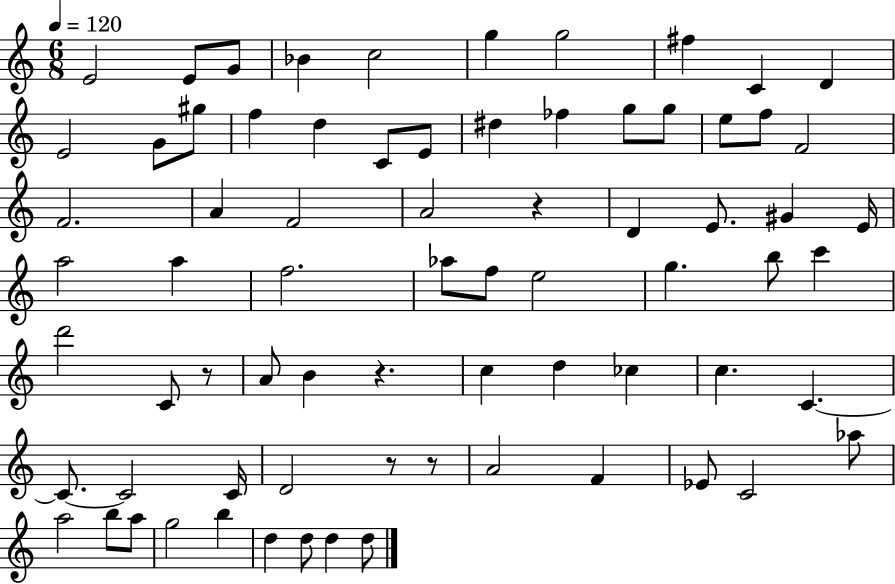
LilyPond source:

{
  \clef treble
  \numericTimeSignature
  \time 6/8
  \key c \major
  \tempo 4 = 120
  e'2 e'8 g'8 | bes'4 c''2 | g''4 g''2 | fis''4 c'4 d'4 | \break e'2 g'8 gis''8 | f''4 d''4 c'8 e'8 | dis''4 fes''4 g''8 g''8 | e''8 f''8 f'2 | \break f'2. | a'4 f'2 | a'2 r4 | d'4 e'8. gis'4 e'16 | \break a''2 a''4 | f''2. | aes''8 f''8 e''2 | g''4. b''8 c'''4 | \break d'''2 c'8 r8 | a'8 b'4 r4. | c''4 d''4 ces''4 | c''4. c'4.~ | \break c'8.~ c'2 c'16 | d'2 r8 r8 | a'2 f'4 | ees'8 c'2 aes''8 | \break a''2 b''8 a''8 | g''2 b''4 | d''4 d''8 d''4 d''8 | \bar "|."
}